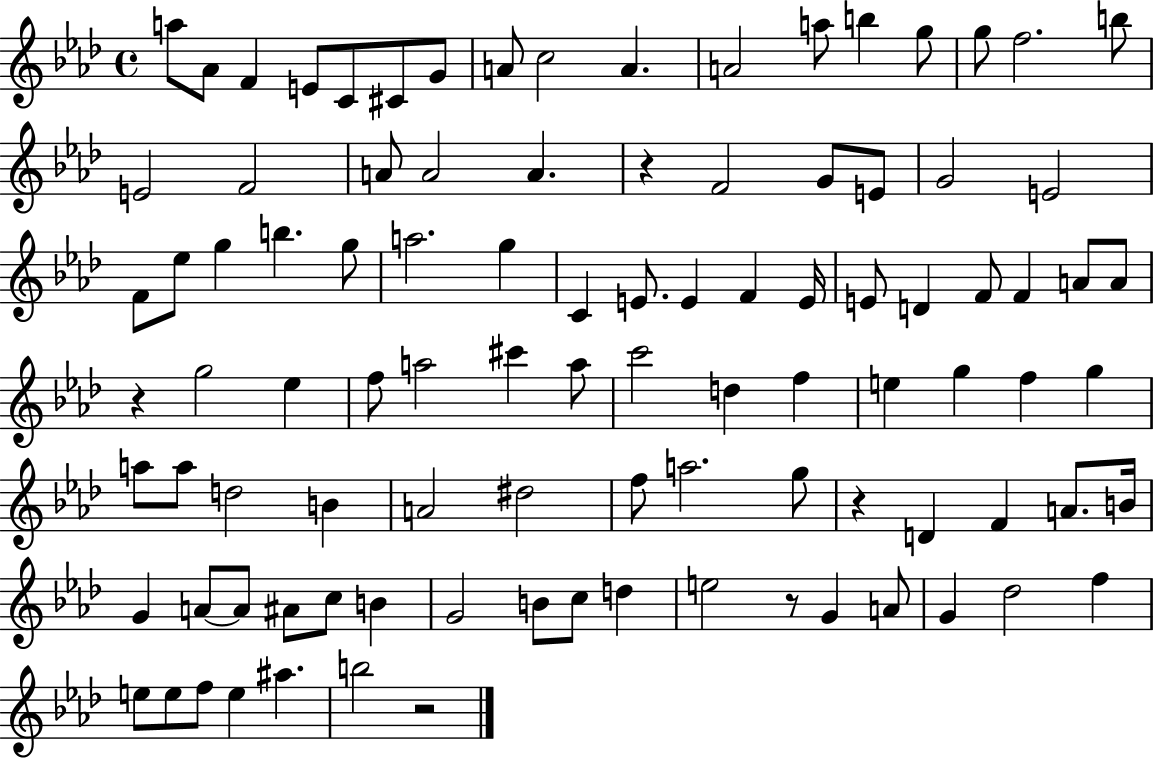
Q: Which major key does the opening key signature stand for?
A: Ab major